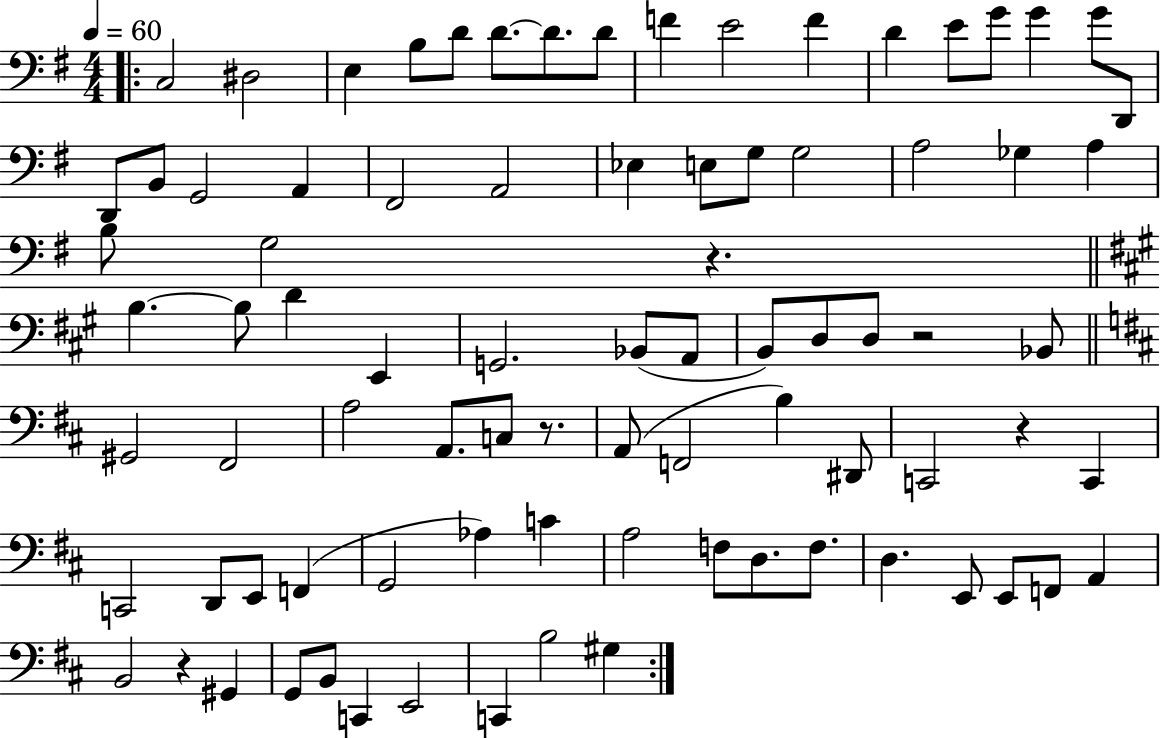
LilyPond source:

{
  \clef bass
  \numericTimeSignature
  \time 4/4
  \key g \major
  \tempo 4 = 60
  \repeat volta 2 { \bar ".|:" c2 dis2 | e4 b8 d'8 d'8.~ d'8. d'8 | f'4 e'2 f'4 | d'4 e'8 g'8 g'4 g'8 d,8 | \break d,8 b,8 g,2 a,4 | fis,2 a,2 | ees4 e8 g8 g2 | a2 ges4 a4 | \break b8 g2 r4. | \bar "||" \break \key a \major b4.~ b8 d'4 e,4 | g,2. bes,8( a,8 | b,8) d8 d8 r2 bes,8 | \bar "||" \break \key d \major gis,2 fis,2 | a2 a,8. c8 r8. | a,8( f,2 b4) dis,8 | c,2 r4 c,4 | \break c,2 d,8 e,8 f,4( | g,2 aes4) c'4 | a2 f8 d8. f8. | d4. e,8 e,8 f,8 a,4 | \break b,2 r4 gis,4 | g,8 b,8 c,4 e,2 | c,4 b2 gis4 | }
}